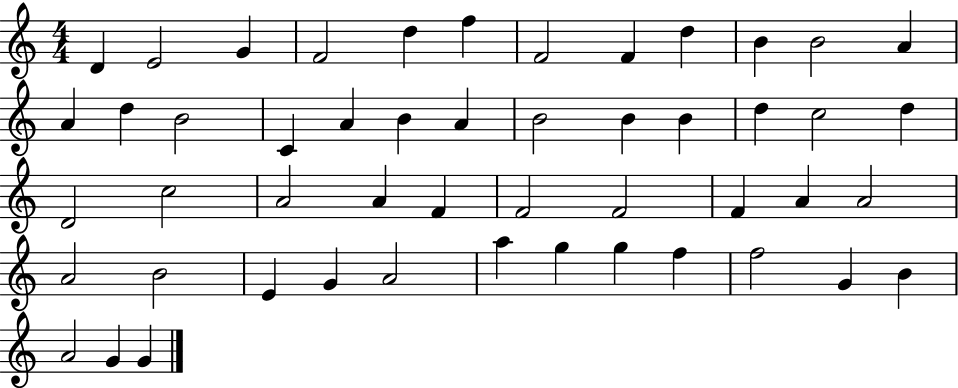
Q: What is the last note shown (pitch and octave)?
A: G4